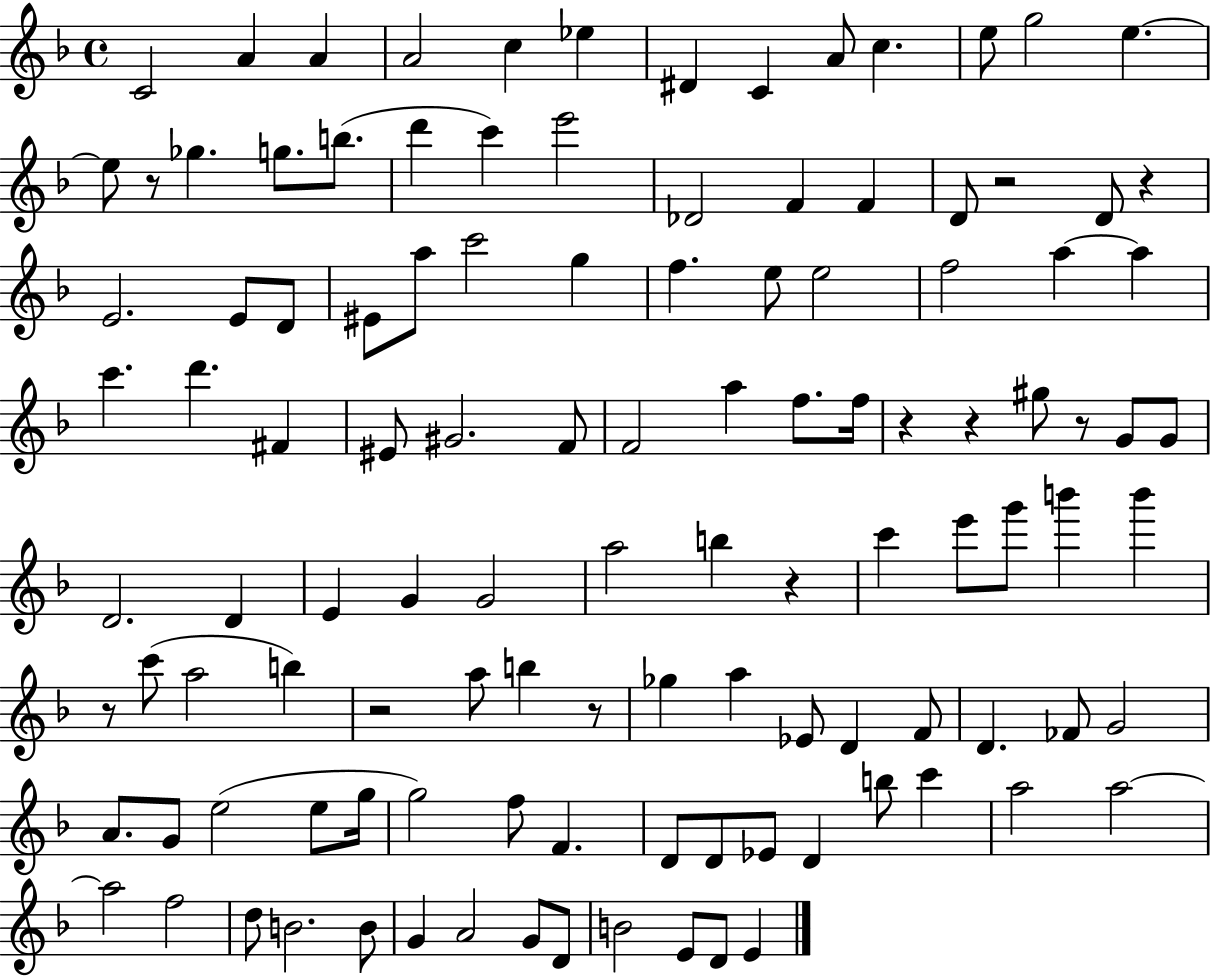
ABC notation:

X:1
T:
M:C
L:1/8
K:F
C4 A2 A2 | A4 c2 _e2 | ^D2 C2 A c3 | e g4 e3- |
e z _g3 =g3/2 (=b3/2 | d'2 c'2) e'4 | _D4 F2 F2 | D z4 D z2 |
E6 E D | ^E a c'4 g2 | f3 e e4 | f4 a2- a2 |
c'3 d'3 ^F2 | ^E ^G6 F | F4 a2 f3/2 f/2 | z2 z2 ^g z =G =G |
D6 D2 | E2 G2 G4 | a4 =b2 z2 | c'2 e' g' =b'2 =b'2 |
z (c' a4 =b2) | z4 a =b2 z | _g2 a2 _E D2 F | D3 _F G4 |
A3/2 G (e4 e g/2 | g4) f F3 | D D _E D2 =b c'2 | a4 a4- |
a4 f4 | d =B6 =B | G2 A4 G D | =B4 E D E2 |]